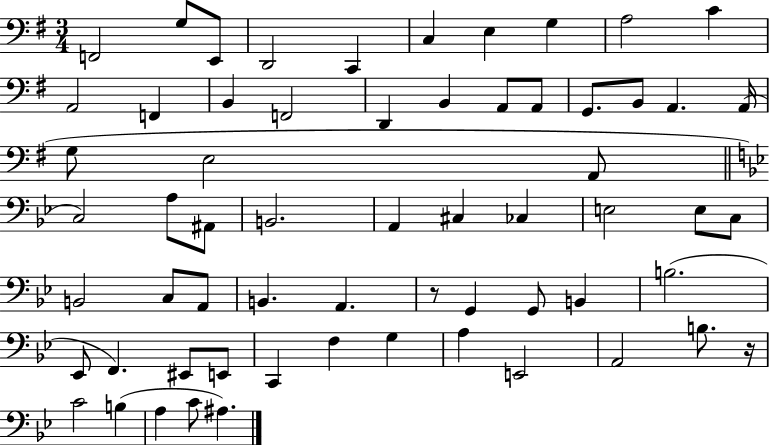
F2/h G3/e E2/e D2/h C2/q C3/q E3/q G3/q A3/h C4/q A2/h F2/q B2/q F2/h D2/q B2/q A2/e A2/e G2/e. B2/e A2/q. A2/s G3/e E3/h A2/e C3/h A3/e A#2/e B2/h. A2/q C#3/q Cb3/q E3/h E3/e C3/e B2/h C3/e A2/e B2/q. A2/q. R/e G2/q G2/e B2/q B3/h. Eb2/e F2/q. E#2/e E2/e C2/q F3/q G3/q A3/q E2/h A2/h B3/e. R/s C4/h B3/q A3/q C4/e A#3/q.